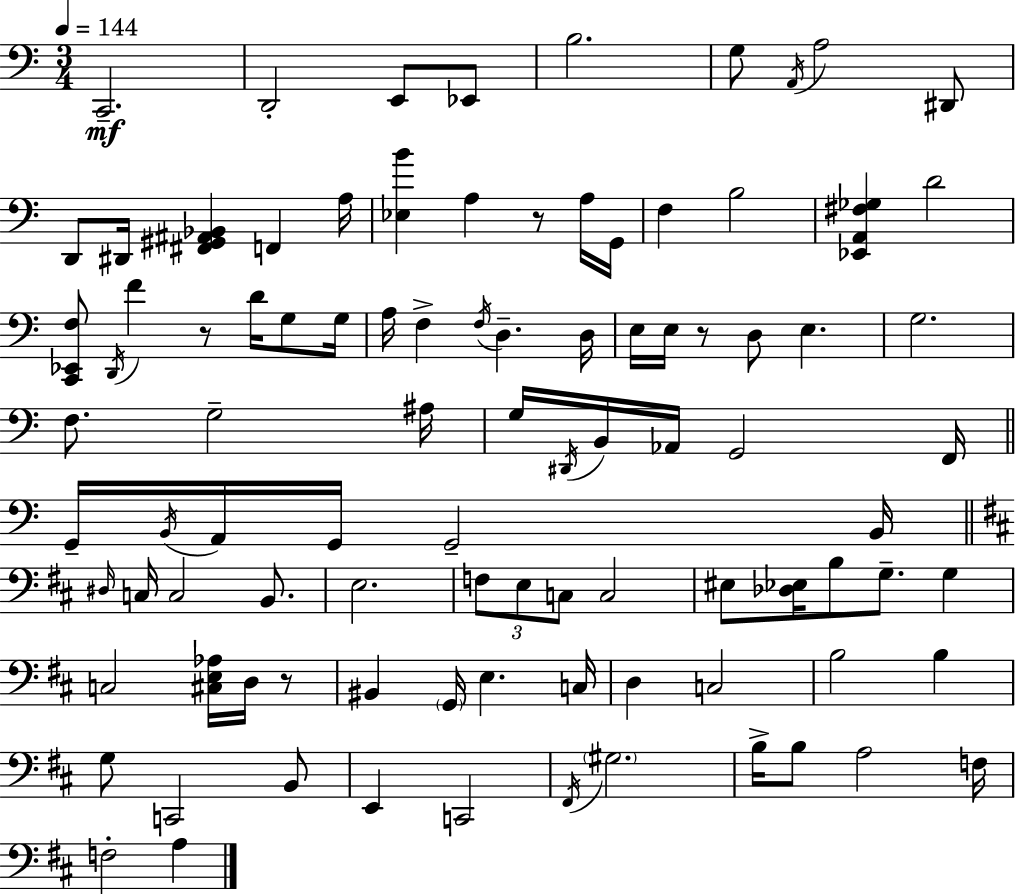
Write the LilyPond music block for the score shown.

{
  \clef bass
  \numericTimeSignature
  \time 3/4
  \key a \minor
  \tempo 4 = 144
  c,2.--\mf | d,2-. e,8 ees,8 | b2. | g8 \acciaccatura { a,16 } a2 dis,8 | \break d,8 dis,16 <fis, gis, ais, bes,>4 f,4 a16 | <ees b'>4 a4 r8 a16 g,16 | f4 b2 | <ees, a, fis ges>4 d'2 | \break <c, ees, f>8 \acciaccatura { d,16 } f'4 r8 d'16 g8 g16 | a16 f4-> \acciaccatura { f16 } d4.-- d16 | e16 e16 r8 d8 e4. | g2. | \break f8. g2-- ais16 | g16 \acciaccatura { dis,16 } b,16 aes,16 g,2 f,16 | \bar "||" \break \key c \major g,16-- \acciaccatura { b,16 } a,16 g,16 g,2-- b,16 | \bar "||" \break \key d \major \grace { dis16 } c16 c2 b,8. | e2. | \tuplet 3/2 { f8 e8 c8 } c2 | eis8 <des ees>16 b8 g8.-- g4 | \break c2 <cis e aes>16 d16 r8 | bis,4 \parenthesize g,16 e4. c16 | d4 c2 | b2 b4 | \break g8 c,2 b,8 | e,4 c,2 | \acciaccatura { fis,16 } \parenthesize gis2. | b16-> b8 a2 f16 | \break f2-. a4 | \bar "|."
}